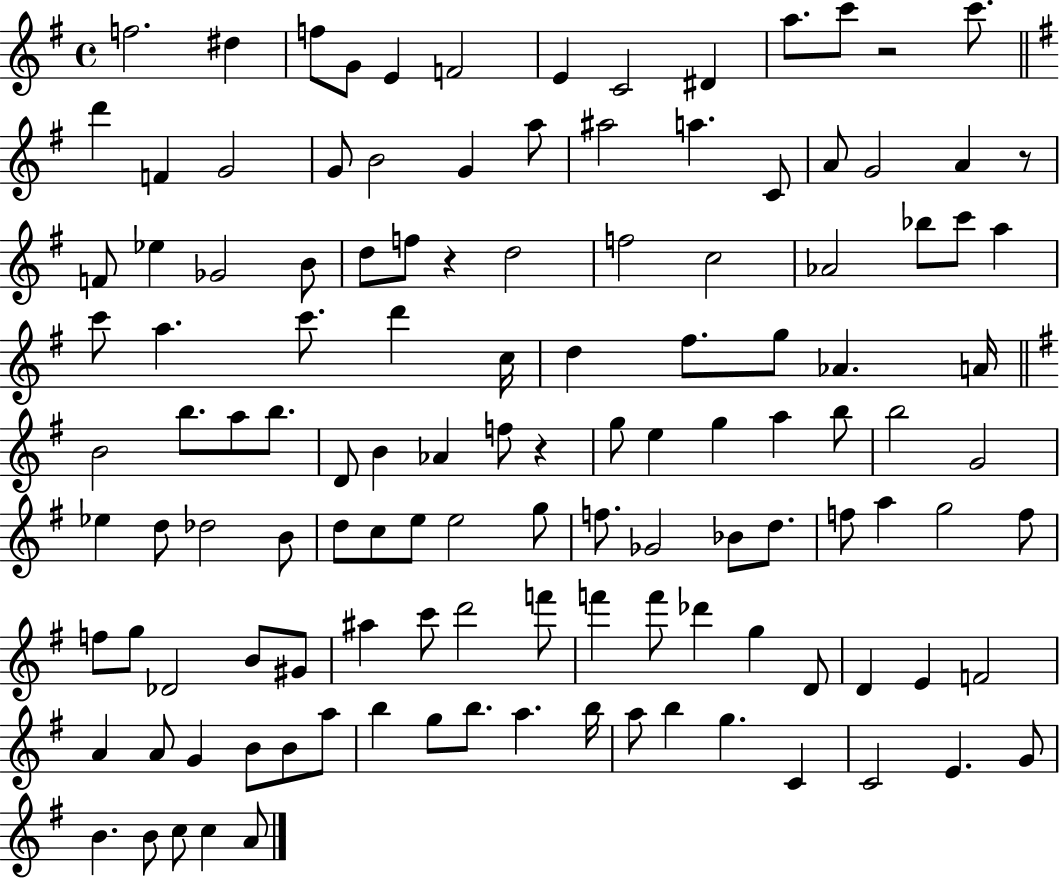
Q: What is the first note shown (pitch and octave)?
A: F5